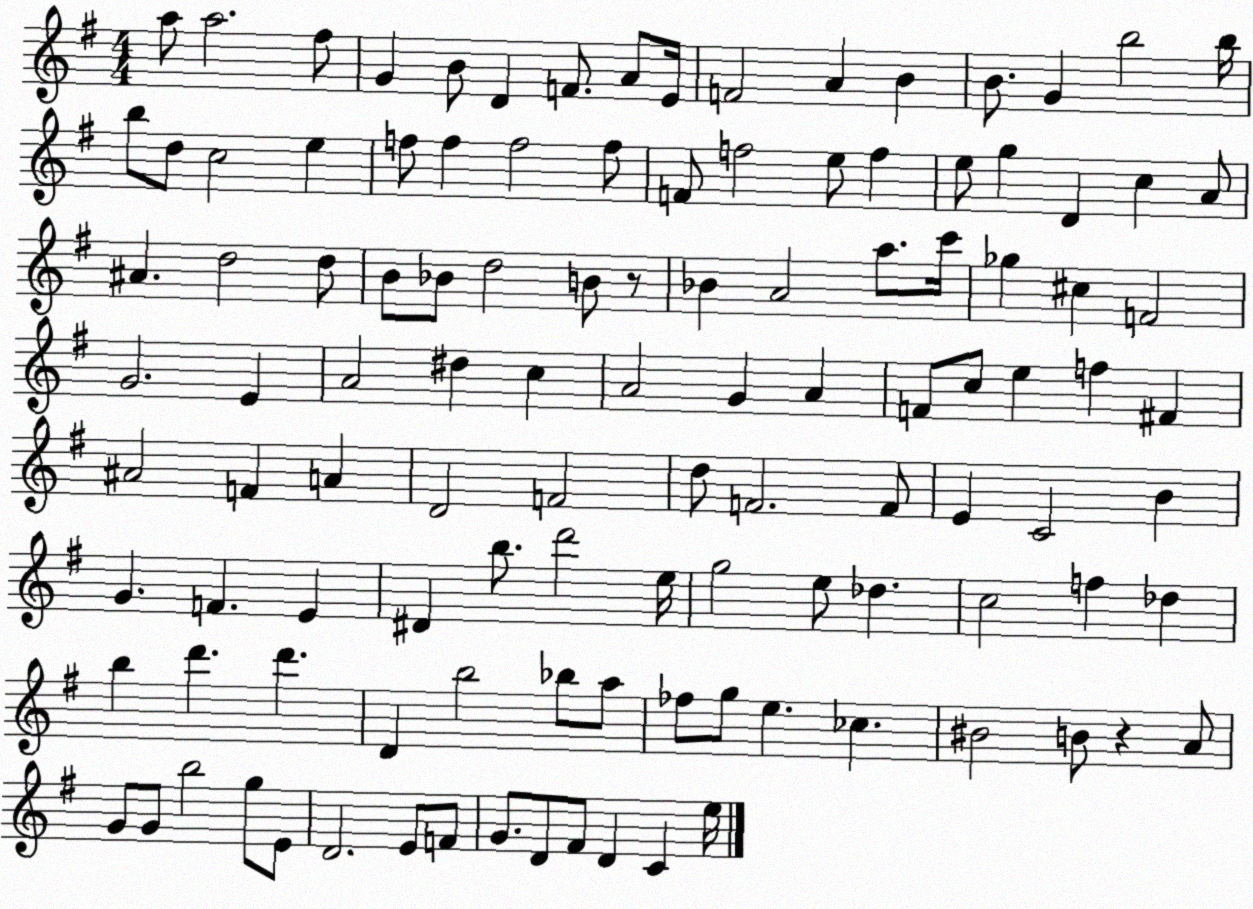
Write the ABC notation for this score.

X:1
T:
M:4/4
L:1/8
K:G
a a6 f | G2 B D2 =F3/2 A E/2 | =F4 A2 B2 | B3/2 G2 b4 b/2 |
b d c4 e2 | =f =f2 =f4 =f | =F =f4 e =f2 | e g2 D2 c2 A |
^A3 d4 d | B _B d4 =B z | _B2 A4 a3/2 c'/2 | _g2 ^c2 =F4 |
G6 E2 | A4 ^d2 c2 | A4 G2 A2 | =F c e2 =f2 ^F2 |
^A4 =F2 =A2 | D4 =F4 | d =F6 =F | E2 C4 B2 |
G3 =F3 E2 | ^D2 b3/2 =d'4 e/2 | g4 e _d3 | c4 =f2 _d2 |
b2 d'3 d'3 | D2 b4 _b a | _f g e3 _c3 | ^B4 =B z2 A |
G G b4 g E | D6 E =F | G3/2 D F D2 C2 e/2 |]